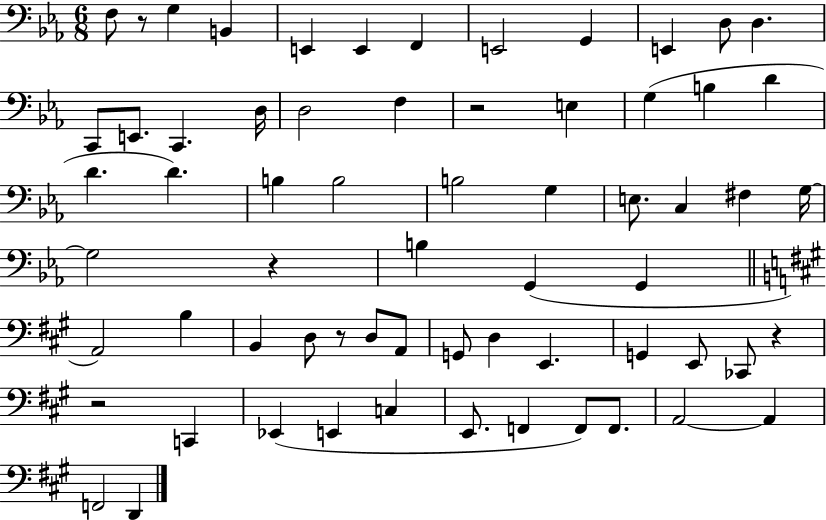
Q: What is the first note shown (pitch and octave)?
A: F3